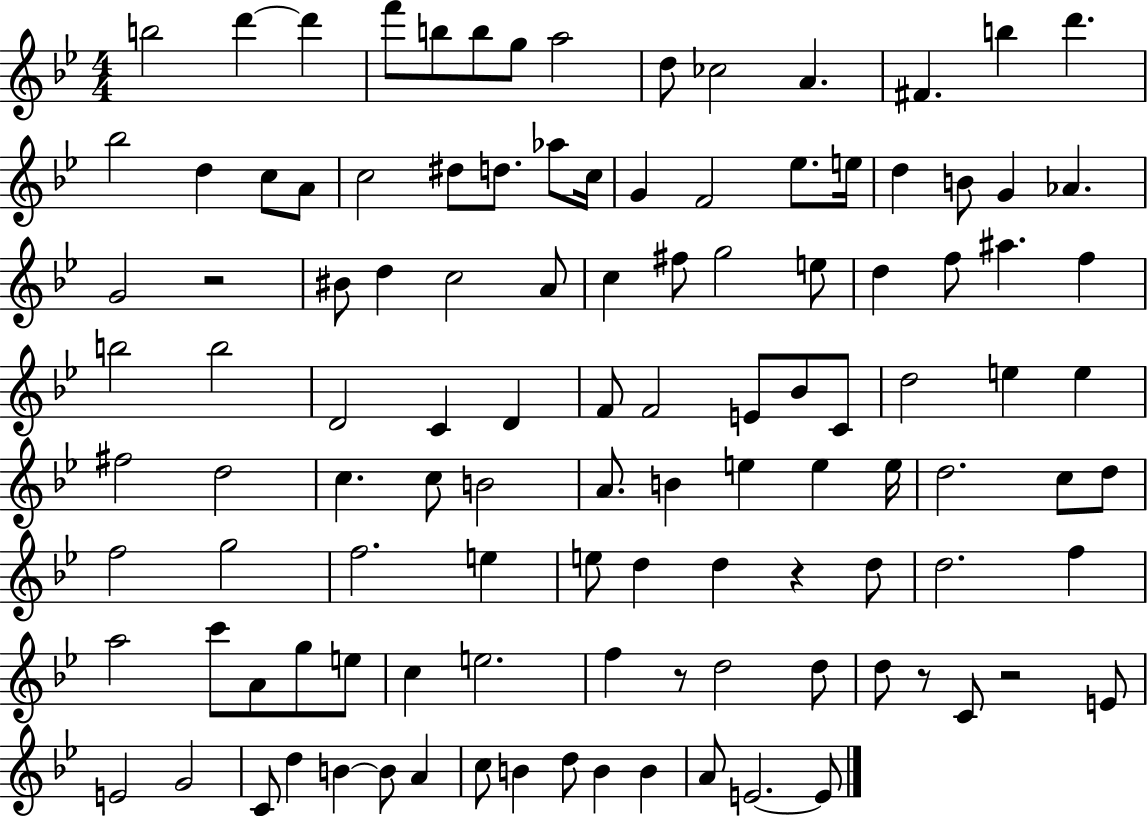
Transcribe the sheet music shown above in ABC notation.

X:1
T:
M:4/4
L:1/8
K:Bb
=b4 d'2- d'2 | f' =b =b g a4 | d _c4 A3 | ^F3 =b2 d'3 |
b4 d2 c A | c4 ^d =d3/2 _a c/2 | G2 F4 e3/2 =e/2 | d2 =B G2 _A3 |
G4 z4 | ^B d2 c4 A | c2 ^f g4 =e | d2 f ^a3 f2 |
=b4 =b4 | D4 C2 D2 | F F4 =E B C | d4 =e2 =e2 |
^f4 d4 | c3 c =B4 | A3/2 =B2 =e2 =e2 =e/2 | d6 c d |
f4 g4 | f6 =e2 | =e d2 d2 z2 d | d6 f2 |
a4 c' A g =e | c2 =e6 | f2 z d4 d | d z C z4 =E |
=E4 G4 | C d2 =B2- =B A2 | c =B2 d =B2 =B2 | A =E6- =E |]